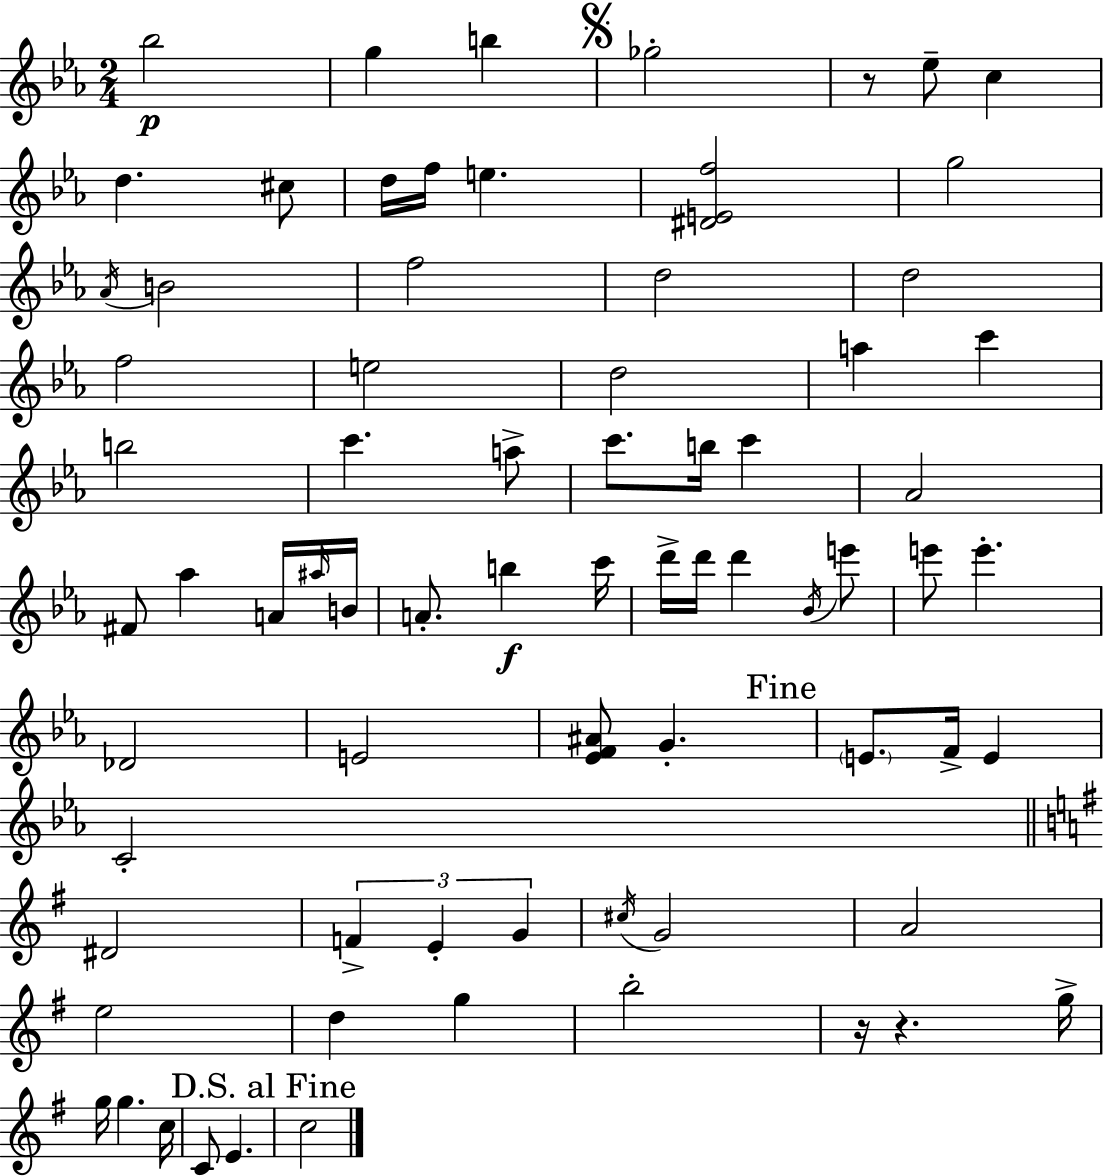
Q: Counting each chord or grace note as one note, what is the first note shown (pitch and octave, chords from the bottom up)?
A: Bb5